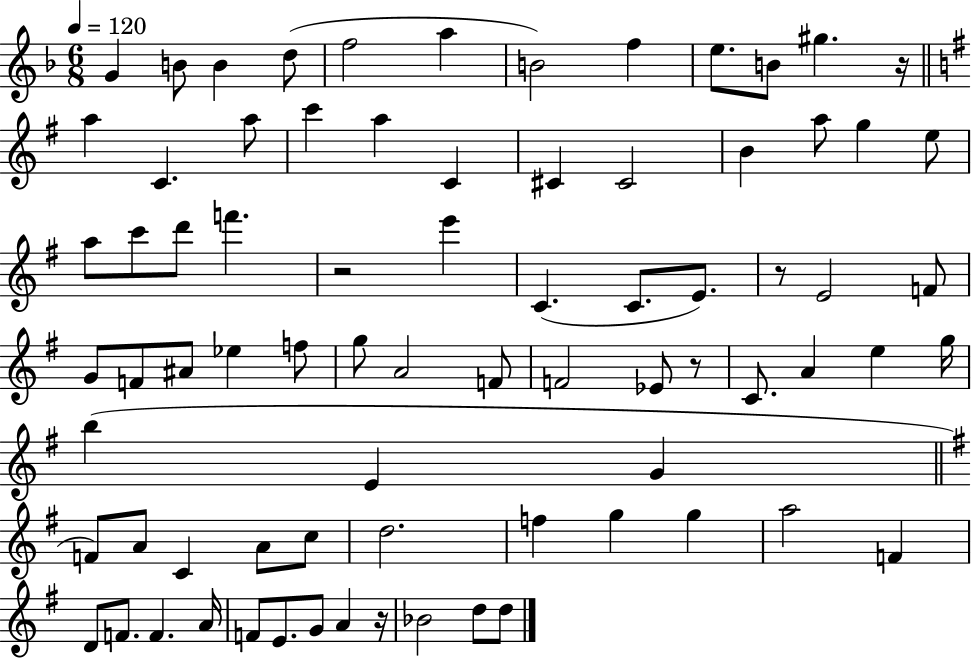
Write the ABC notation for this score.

X:1
T:
M:6/8
L:1/8
Q:1/4=120
K:F
G2 =B =B2 (d | f4 a2 | =B4) f2 | e3/2 =B ^g3 z/2 ||
K:Em
a2 C3 a | c'2 a2 C2 | ^C2 ^C4 | B2 a g2 e |
a c' d' =f'3 | z4 e'2 | (C3 C3/2 E3/2) | z E4 =F |
G =F ^A _e2 =f | g A4 =F | =F4 _E z | C3/2 A2 e2 g/2 |
(b2 E2 G2 ||
K:G
=F) A C2 A c | d6 | =f2 g2 g2 | a4 =F2 |
D =F3/2 =F3 A/2 | =F E3/2 G A2 z/2 | _B4 d d |]